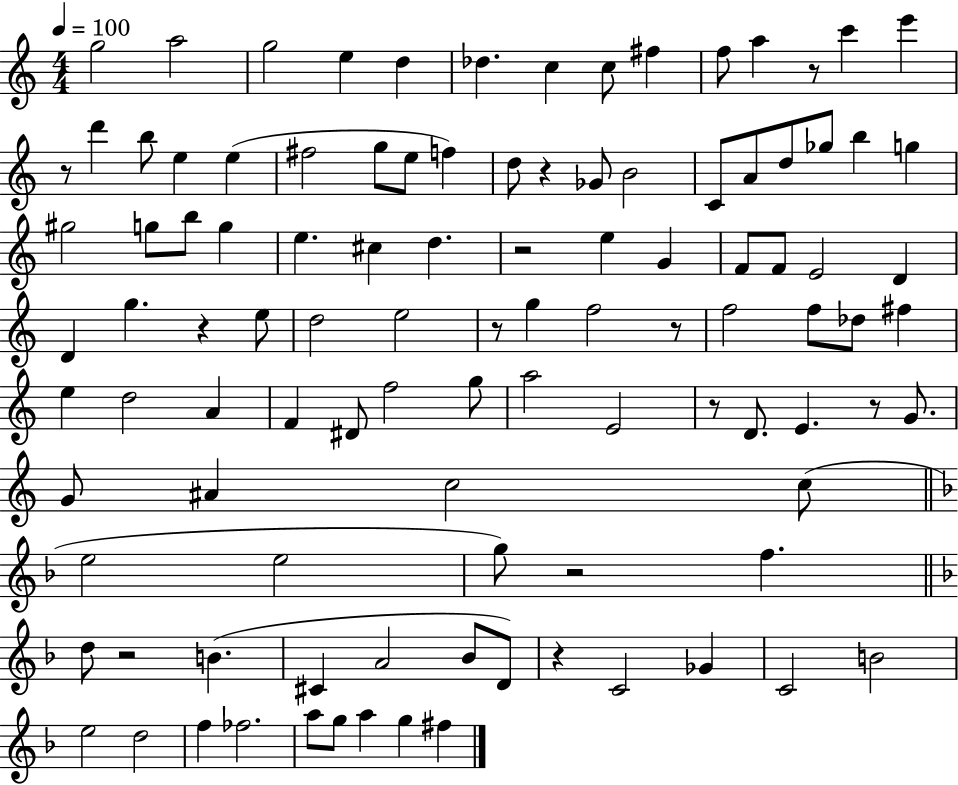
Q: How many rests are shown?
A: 12